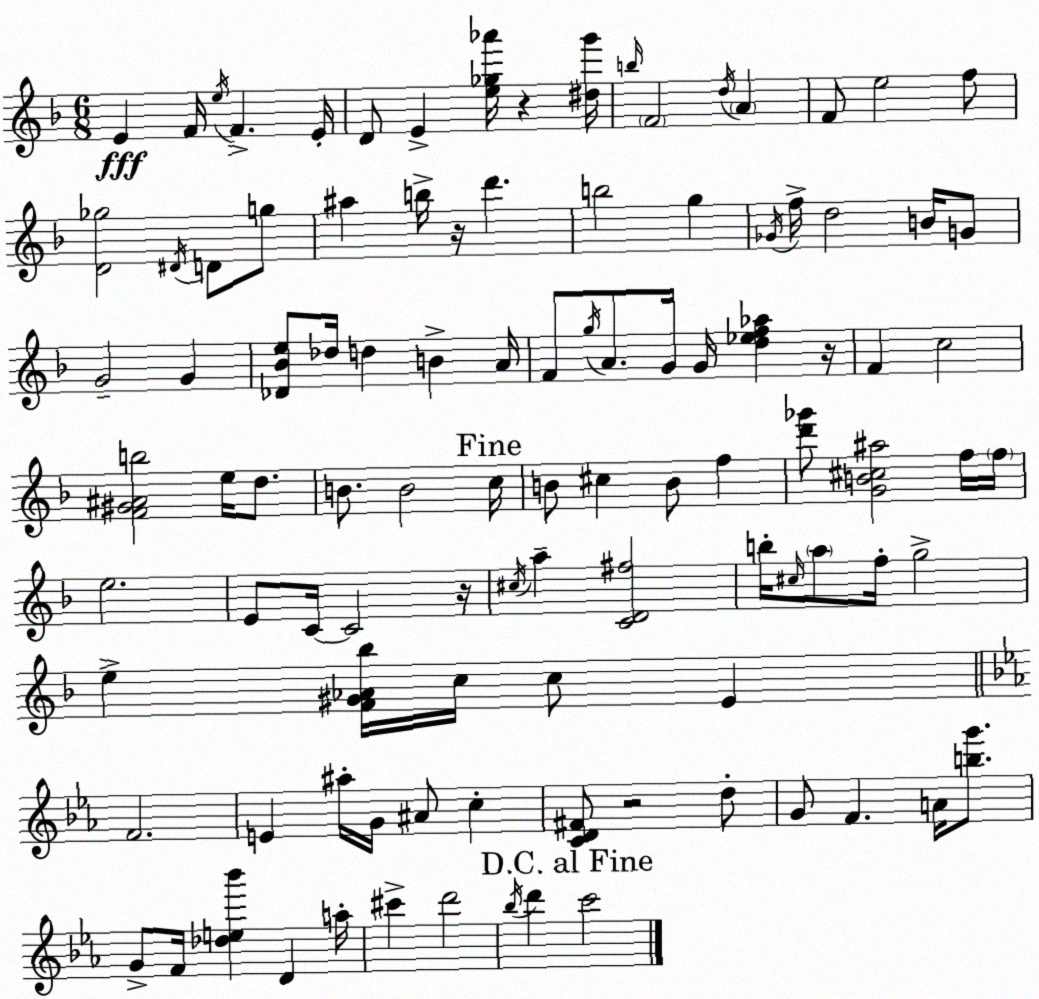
X:1
T:
M:6/8
L:1/8
K:F
!fff!E2 F/2 {/e/2} !accent!F3 .E/2 | D !accent!E2 [e_g_a']/2 z2 [^d=g']/2 | {=b/2} F4 {/d/2} A2 | F e4 f |
[D_g]4 {/^D/2} =D =g | ^a2 !accent!=b/2 z/2 d'3 | =b4 g2 | {/_G/2} !accent!f/2 d4 =B/2 =G |
!tenuto!G4 G2 | [_DBe] _d/2 =d2 !accent!=B2 A/2 | F {/g/2} A3/2 G/2 G/2 [d_ef_a]2 z/2 | F2 c4 |
[F^G^A=b]4 e/2 d3/2 | =B3/2 =B4 c/2 "^Fine"| =B ^c2 =B f2 | [d'_g'] [=G=B^c^a]4 f/2 f/2 |
e6 | E C/2- C4 z/2 | {/^c/2} !tenuto!a2 [=CD^f]4 | .=b/2 {^c/2} a .f/2 !accent!g4 |
!accent!e2 [F^G_Ab]/2 c/2 c E2 ||
K:Eb
F6 | =E2 .^a/2 G/2 ^A .c2 | [CD^F] z4 .d | G F3 =A/2 [=bg']3/2 |
!accent!G F/2 [_d=eb']2 =D2 .=a/2 | !accent!^c'2 d'4 | {/b/2} d'2 c'4 "^D.C. al Fine"|]